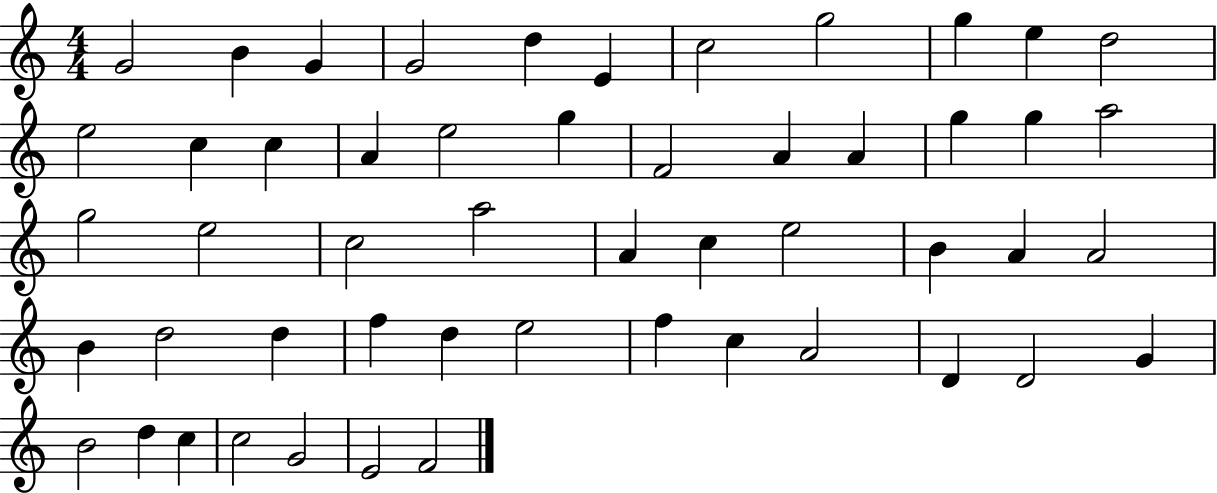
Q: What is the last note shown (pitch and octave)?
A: F4